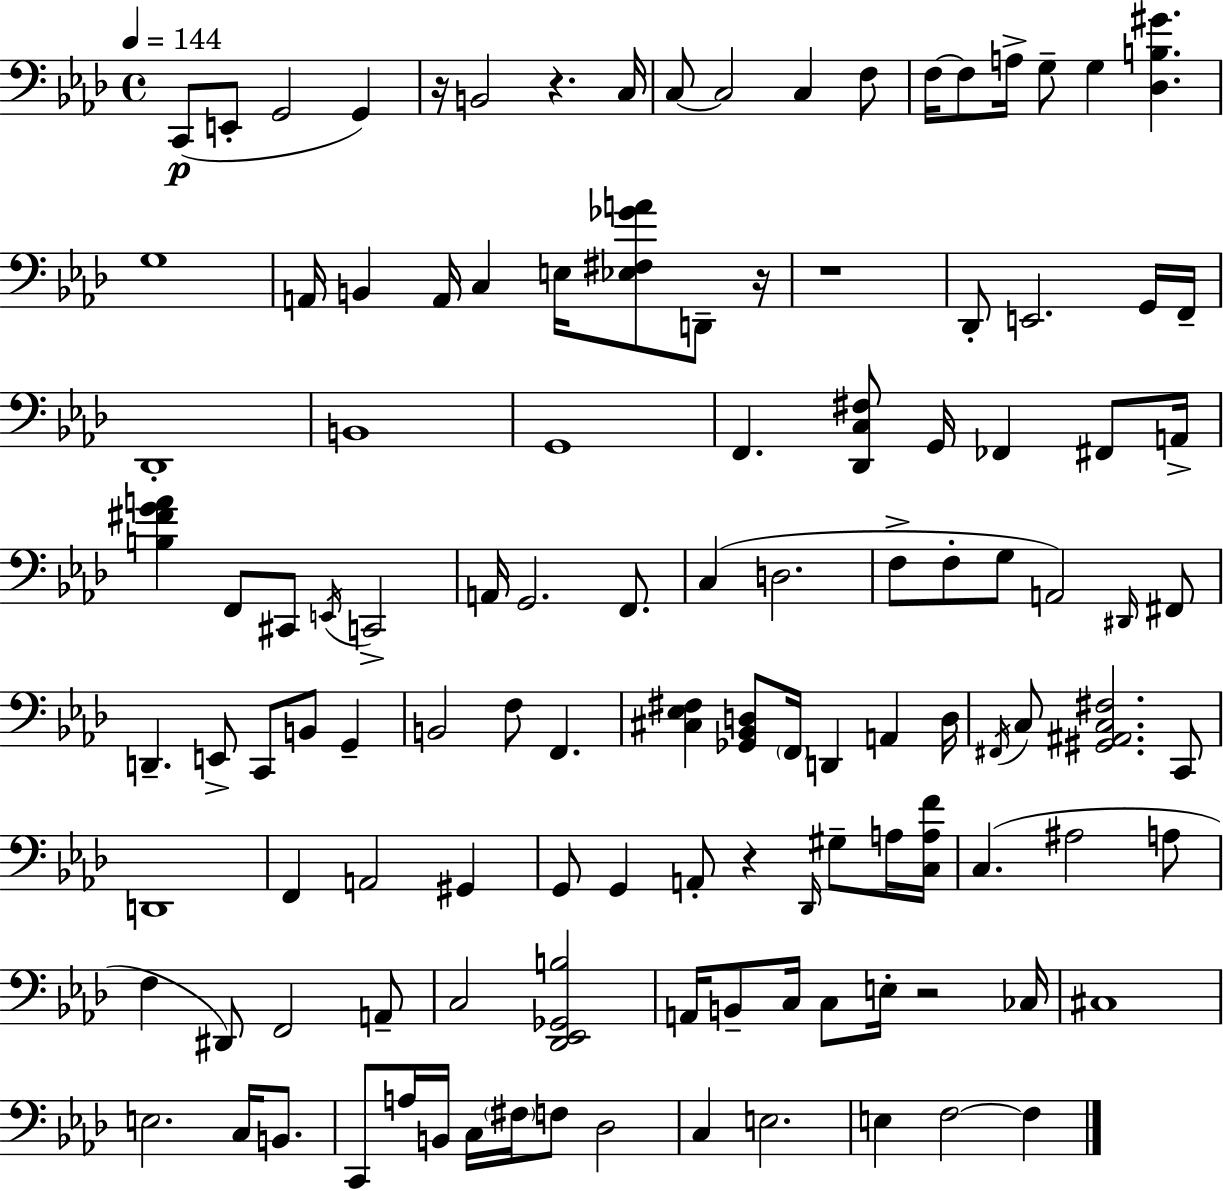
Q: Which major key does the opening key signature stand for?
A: Ab major